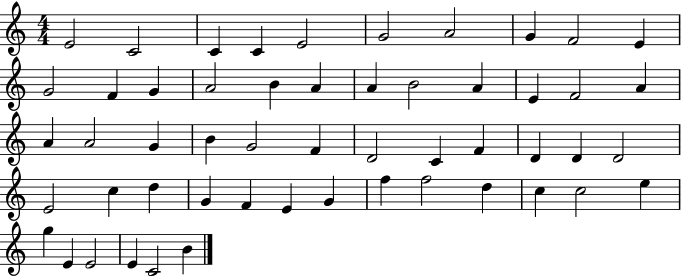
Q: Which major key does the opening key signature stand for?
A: C major